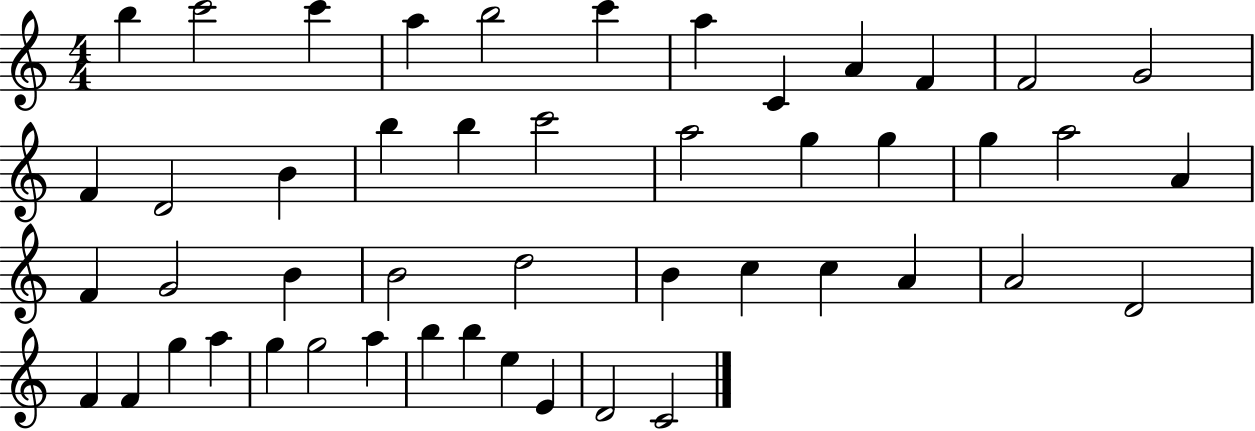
{
  \clef treble
  \numericTimeSignature
  \time 4/4
  \key c \major
  b''4 c'''2 c'''4 | a''4 b''2 c'''4 | a''4 c'4 a'4 f'4 | f'2 g'2 | \break f'4 d'2 b'4 | b''4 b''4 c'''2 | a''2 g''4 g''4 | g''4 a''2 a'4 | \break f'4 g'2 b'4 | b'2 d''2 | b'4 c''4 c''4 a'4 | a'2 d'2 | \break f'4 f'4 g''4 a''4 | g''4 g''2 a''4 | b''4 b''4 e''4 e'4 | d'2 c'2 | \break \bar "|."
}